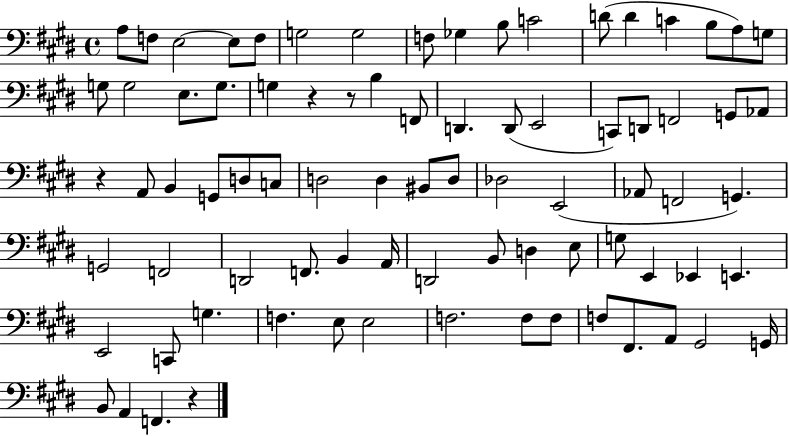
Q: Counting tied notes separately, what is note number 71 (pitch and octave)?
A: F#2